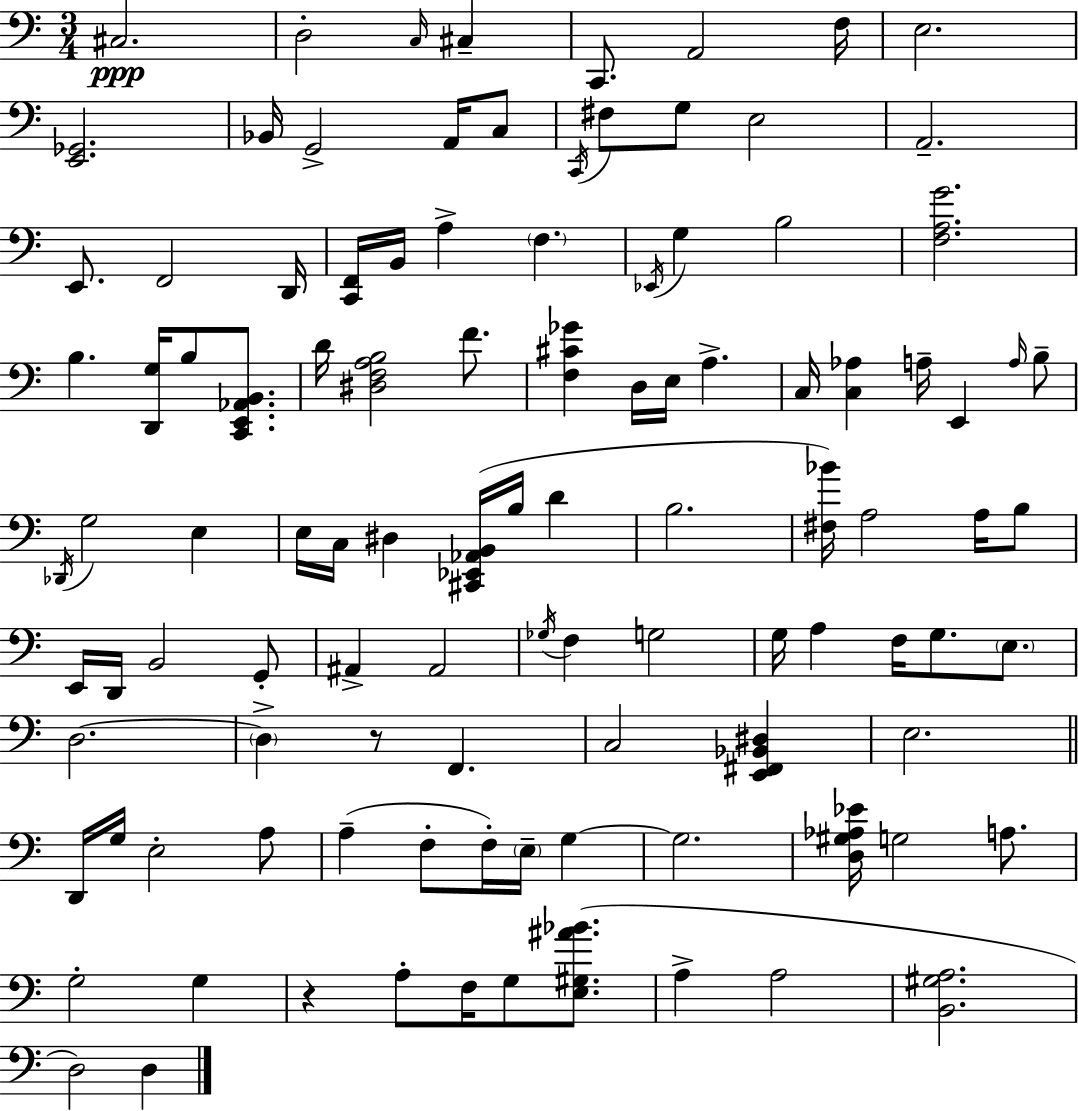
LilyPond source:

{
  \clef bass
  \numericTimeSignature
  \time 3/4
  \key c \major
  cis2.\ppp | d2-. \grace { c16 } cis4-- | c,8. a,2 f16 | e2. | \break <e, ges,>2. | bes,16 g,2-> a,16 c8 | \acciaccatura { c,16 } fis8 g8 e2 | a,2.-- | \break e,8. f,2 d,16 | <c, f,>16 b,16 a4-> \parenthesize f4. | \acciaccatura { ees,16 } g4 b2 | <f a g'>2. | \break b4. <d, g>16 b8 <c, e, aes, b,>8. | d'16 <dis f a b>2 f'8. | <f cis' ges'>4 d16 e16 a4.-> | c16 <c aes>4 a16-- e,4 \grace { a16 } b8-- | \break \acciaccatura { des,16 } g2 e4 | e16 c16 dis4 <cis, ees, aes, b,>16( b16 d'4 | b2. | <fis bes'>16) a2 a16 b8 | \break e,16 d,16 b,2 g,8-. | ais,4-> ais,2 | \acciaccatura { ges16 } f4 g2 | g16 a4 f16 g8. \parenthesize e8. | \break d2.~ | \parenthesize d4-> r8 f,4. | c2 <e, fis, bes, dis>4 | e2. | \break \bar "||" \break \key c \major d,16 g16 e2-. a8 | a4--( f8-. f16-.) \parenthesize e16-- g4~ | g2. | <d gis aes ees'>16 g2 a8. | \break g2-. g4 | r4 a8-. f16 g8 <e gis ais' bes'>8.( | a4-> a2 | <b, gis a>2. | \break d2) d4 | \bar "|."
}